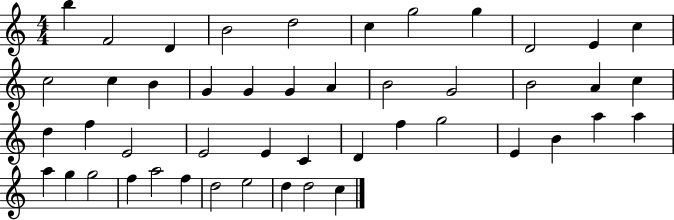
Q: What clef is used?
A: treble